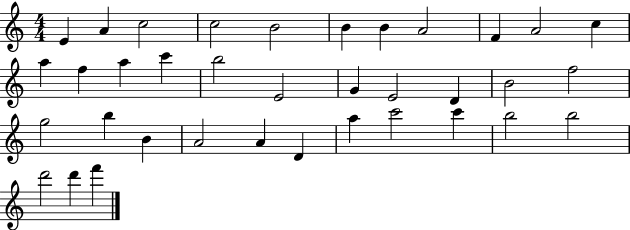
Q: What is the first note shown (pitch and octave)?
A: E4